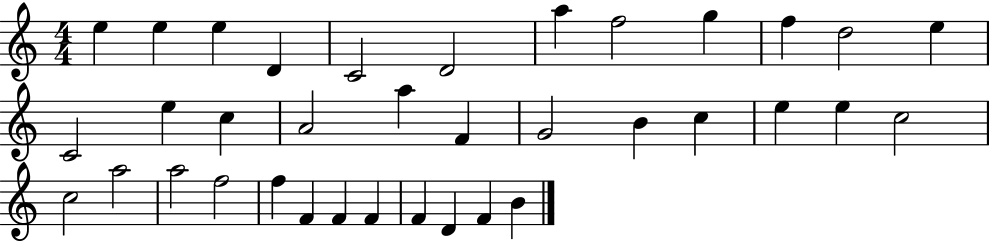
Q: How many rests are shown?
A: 0